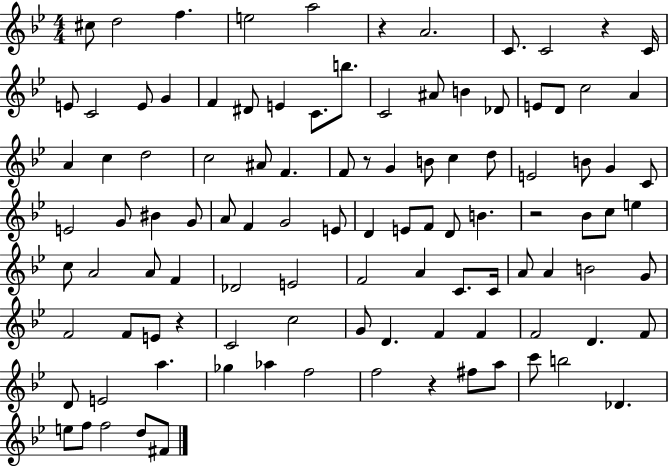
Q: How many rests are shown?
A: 6